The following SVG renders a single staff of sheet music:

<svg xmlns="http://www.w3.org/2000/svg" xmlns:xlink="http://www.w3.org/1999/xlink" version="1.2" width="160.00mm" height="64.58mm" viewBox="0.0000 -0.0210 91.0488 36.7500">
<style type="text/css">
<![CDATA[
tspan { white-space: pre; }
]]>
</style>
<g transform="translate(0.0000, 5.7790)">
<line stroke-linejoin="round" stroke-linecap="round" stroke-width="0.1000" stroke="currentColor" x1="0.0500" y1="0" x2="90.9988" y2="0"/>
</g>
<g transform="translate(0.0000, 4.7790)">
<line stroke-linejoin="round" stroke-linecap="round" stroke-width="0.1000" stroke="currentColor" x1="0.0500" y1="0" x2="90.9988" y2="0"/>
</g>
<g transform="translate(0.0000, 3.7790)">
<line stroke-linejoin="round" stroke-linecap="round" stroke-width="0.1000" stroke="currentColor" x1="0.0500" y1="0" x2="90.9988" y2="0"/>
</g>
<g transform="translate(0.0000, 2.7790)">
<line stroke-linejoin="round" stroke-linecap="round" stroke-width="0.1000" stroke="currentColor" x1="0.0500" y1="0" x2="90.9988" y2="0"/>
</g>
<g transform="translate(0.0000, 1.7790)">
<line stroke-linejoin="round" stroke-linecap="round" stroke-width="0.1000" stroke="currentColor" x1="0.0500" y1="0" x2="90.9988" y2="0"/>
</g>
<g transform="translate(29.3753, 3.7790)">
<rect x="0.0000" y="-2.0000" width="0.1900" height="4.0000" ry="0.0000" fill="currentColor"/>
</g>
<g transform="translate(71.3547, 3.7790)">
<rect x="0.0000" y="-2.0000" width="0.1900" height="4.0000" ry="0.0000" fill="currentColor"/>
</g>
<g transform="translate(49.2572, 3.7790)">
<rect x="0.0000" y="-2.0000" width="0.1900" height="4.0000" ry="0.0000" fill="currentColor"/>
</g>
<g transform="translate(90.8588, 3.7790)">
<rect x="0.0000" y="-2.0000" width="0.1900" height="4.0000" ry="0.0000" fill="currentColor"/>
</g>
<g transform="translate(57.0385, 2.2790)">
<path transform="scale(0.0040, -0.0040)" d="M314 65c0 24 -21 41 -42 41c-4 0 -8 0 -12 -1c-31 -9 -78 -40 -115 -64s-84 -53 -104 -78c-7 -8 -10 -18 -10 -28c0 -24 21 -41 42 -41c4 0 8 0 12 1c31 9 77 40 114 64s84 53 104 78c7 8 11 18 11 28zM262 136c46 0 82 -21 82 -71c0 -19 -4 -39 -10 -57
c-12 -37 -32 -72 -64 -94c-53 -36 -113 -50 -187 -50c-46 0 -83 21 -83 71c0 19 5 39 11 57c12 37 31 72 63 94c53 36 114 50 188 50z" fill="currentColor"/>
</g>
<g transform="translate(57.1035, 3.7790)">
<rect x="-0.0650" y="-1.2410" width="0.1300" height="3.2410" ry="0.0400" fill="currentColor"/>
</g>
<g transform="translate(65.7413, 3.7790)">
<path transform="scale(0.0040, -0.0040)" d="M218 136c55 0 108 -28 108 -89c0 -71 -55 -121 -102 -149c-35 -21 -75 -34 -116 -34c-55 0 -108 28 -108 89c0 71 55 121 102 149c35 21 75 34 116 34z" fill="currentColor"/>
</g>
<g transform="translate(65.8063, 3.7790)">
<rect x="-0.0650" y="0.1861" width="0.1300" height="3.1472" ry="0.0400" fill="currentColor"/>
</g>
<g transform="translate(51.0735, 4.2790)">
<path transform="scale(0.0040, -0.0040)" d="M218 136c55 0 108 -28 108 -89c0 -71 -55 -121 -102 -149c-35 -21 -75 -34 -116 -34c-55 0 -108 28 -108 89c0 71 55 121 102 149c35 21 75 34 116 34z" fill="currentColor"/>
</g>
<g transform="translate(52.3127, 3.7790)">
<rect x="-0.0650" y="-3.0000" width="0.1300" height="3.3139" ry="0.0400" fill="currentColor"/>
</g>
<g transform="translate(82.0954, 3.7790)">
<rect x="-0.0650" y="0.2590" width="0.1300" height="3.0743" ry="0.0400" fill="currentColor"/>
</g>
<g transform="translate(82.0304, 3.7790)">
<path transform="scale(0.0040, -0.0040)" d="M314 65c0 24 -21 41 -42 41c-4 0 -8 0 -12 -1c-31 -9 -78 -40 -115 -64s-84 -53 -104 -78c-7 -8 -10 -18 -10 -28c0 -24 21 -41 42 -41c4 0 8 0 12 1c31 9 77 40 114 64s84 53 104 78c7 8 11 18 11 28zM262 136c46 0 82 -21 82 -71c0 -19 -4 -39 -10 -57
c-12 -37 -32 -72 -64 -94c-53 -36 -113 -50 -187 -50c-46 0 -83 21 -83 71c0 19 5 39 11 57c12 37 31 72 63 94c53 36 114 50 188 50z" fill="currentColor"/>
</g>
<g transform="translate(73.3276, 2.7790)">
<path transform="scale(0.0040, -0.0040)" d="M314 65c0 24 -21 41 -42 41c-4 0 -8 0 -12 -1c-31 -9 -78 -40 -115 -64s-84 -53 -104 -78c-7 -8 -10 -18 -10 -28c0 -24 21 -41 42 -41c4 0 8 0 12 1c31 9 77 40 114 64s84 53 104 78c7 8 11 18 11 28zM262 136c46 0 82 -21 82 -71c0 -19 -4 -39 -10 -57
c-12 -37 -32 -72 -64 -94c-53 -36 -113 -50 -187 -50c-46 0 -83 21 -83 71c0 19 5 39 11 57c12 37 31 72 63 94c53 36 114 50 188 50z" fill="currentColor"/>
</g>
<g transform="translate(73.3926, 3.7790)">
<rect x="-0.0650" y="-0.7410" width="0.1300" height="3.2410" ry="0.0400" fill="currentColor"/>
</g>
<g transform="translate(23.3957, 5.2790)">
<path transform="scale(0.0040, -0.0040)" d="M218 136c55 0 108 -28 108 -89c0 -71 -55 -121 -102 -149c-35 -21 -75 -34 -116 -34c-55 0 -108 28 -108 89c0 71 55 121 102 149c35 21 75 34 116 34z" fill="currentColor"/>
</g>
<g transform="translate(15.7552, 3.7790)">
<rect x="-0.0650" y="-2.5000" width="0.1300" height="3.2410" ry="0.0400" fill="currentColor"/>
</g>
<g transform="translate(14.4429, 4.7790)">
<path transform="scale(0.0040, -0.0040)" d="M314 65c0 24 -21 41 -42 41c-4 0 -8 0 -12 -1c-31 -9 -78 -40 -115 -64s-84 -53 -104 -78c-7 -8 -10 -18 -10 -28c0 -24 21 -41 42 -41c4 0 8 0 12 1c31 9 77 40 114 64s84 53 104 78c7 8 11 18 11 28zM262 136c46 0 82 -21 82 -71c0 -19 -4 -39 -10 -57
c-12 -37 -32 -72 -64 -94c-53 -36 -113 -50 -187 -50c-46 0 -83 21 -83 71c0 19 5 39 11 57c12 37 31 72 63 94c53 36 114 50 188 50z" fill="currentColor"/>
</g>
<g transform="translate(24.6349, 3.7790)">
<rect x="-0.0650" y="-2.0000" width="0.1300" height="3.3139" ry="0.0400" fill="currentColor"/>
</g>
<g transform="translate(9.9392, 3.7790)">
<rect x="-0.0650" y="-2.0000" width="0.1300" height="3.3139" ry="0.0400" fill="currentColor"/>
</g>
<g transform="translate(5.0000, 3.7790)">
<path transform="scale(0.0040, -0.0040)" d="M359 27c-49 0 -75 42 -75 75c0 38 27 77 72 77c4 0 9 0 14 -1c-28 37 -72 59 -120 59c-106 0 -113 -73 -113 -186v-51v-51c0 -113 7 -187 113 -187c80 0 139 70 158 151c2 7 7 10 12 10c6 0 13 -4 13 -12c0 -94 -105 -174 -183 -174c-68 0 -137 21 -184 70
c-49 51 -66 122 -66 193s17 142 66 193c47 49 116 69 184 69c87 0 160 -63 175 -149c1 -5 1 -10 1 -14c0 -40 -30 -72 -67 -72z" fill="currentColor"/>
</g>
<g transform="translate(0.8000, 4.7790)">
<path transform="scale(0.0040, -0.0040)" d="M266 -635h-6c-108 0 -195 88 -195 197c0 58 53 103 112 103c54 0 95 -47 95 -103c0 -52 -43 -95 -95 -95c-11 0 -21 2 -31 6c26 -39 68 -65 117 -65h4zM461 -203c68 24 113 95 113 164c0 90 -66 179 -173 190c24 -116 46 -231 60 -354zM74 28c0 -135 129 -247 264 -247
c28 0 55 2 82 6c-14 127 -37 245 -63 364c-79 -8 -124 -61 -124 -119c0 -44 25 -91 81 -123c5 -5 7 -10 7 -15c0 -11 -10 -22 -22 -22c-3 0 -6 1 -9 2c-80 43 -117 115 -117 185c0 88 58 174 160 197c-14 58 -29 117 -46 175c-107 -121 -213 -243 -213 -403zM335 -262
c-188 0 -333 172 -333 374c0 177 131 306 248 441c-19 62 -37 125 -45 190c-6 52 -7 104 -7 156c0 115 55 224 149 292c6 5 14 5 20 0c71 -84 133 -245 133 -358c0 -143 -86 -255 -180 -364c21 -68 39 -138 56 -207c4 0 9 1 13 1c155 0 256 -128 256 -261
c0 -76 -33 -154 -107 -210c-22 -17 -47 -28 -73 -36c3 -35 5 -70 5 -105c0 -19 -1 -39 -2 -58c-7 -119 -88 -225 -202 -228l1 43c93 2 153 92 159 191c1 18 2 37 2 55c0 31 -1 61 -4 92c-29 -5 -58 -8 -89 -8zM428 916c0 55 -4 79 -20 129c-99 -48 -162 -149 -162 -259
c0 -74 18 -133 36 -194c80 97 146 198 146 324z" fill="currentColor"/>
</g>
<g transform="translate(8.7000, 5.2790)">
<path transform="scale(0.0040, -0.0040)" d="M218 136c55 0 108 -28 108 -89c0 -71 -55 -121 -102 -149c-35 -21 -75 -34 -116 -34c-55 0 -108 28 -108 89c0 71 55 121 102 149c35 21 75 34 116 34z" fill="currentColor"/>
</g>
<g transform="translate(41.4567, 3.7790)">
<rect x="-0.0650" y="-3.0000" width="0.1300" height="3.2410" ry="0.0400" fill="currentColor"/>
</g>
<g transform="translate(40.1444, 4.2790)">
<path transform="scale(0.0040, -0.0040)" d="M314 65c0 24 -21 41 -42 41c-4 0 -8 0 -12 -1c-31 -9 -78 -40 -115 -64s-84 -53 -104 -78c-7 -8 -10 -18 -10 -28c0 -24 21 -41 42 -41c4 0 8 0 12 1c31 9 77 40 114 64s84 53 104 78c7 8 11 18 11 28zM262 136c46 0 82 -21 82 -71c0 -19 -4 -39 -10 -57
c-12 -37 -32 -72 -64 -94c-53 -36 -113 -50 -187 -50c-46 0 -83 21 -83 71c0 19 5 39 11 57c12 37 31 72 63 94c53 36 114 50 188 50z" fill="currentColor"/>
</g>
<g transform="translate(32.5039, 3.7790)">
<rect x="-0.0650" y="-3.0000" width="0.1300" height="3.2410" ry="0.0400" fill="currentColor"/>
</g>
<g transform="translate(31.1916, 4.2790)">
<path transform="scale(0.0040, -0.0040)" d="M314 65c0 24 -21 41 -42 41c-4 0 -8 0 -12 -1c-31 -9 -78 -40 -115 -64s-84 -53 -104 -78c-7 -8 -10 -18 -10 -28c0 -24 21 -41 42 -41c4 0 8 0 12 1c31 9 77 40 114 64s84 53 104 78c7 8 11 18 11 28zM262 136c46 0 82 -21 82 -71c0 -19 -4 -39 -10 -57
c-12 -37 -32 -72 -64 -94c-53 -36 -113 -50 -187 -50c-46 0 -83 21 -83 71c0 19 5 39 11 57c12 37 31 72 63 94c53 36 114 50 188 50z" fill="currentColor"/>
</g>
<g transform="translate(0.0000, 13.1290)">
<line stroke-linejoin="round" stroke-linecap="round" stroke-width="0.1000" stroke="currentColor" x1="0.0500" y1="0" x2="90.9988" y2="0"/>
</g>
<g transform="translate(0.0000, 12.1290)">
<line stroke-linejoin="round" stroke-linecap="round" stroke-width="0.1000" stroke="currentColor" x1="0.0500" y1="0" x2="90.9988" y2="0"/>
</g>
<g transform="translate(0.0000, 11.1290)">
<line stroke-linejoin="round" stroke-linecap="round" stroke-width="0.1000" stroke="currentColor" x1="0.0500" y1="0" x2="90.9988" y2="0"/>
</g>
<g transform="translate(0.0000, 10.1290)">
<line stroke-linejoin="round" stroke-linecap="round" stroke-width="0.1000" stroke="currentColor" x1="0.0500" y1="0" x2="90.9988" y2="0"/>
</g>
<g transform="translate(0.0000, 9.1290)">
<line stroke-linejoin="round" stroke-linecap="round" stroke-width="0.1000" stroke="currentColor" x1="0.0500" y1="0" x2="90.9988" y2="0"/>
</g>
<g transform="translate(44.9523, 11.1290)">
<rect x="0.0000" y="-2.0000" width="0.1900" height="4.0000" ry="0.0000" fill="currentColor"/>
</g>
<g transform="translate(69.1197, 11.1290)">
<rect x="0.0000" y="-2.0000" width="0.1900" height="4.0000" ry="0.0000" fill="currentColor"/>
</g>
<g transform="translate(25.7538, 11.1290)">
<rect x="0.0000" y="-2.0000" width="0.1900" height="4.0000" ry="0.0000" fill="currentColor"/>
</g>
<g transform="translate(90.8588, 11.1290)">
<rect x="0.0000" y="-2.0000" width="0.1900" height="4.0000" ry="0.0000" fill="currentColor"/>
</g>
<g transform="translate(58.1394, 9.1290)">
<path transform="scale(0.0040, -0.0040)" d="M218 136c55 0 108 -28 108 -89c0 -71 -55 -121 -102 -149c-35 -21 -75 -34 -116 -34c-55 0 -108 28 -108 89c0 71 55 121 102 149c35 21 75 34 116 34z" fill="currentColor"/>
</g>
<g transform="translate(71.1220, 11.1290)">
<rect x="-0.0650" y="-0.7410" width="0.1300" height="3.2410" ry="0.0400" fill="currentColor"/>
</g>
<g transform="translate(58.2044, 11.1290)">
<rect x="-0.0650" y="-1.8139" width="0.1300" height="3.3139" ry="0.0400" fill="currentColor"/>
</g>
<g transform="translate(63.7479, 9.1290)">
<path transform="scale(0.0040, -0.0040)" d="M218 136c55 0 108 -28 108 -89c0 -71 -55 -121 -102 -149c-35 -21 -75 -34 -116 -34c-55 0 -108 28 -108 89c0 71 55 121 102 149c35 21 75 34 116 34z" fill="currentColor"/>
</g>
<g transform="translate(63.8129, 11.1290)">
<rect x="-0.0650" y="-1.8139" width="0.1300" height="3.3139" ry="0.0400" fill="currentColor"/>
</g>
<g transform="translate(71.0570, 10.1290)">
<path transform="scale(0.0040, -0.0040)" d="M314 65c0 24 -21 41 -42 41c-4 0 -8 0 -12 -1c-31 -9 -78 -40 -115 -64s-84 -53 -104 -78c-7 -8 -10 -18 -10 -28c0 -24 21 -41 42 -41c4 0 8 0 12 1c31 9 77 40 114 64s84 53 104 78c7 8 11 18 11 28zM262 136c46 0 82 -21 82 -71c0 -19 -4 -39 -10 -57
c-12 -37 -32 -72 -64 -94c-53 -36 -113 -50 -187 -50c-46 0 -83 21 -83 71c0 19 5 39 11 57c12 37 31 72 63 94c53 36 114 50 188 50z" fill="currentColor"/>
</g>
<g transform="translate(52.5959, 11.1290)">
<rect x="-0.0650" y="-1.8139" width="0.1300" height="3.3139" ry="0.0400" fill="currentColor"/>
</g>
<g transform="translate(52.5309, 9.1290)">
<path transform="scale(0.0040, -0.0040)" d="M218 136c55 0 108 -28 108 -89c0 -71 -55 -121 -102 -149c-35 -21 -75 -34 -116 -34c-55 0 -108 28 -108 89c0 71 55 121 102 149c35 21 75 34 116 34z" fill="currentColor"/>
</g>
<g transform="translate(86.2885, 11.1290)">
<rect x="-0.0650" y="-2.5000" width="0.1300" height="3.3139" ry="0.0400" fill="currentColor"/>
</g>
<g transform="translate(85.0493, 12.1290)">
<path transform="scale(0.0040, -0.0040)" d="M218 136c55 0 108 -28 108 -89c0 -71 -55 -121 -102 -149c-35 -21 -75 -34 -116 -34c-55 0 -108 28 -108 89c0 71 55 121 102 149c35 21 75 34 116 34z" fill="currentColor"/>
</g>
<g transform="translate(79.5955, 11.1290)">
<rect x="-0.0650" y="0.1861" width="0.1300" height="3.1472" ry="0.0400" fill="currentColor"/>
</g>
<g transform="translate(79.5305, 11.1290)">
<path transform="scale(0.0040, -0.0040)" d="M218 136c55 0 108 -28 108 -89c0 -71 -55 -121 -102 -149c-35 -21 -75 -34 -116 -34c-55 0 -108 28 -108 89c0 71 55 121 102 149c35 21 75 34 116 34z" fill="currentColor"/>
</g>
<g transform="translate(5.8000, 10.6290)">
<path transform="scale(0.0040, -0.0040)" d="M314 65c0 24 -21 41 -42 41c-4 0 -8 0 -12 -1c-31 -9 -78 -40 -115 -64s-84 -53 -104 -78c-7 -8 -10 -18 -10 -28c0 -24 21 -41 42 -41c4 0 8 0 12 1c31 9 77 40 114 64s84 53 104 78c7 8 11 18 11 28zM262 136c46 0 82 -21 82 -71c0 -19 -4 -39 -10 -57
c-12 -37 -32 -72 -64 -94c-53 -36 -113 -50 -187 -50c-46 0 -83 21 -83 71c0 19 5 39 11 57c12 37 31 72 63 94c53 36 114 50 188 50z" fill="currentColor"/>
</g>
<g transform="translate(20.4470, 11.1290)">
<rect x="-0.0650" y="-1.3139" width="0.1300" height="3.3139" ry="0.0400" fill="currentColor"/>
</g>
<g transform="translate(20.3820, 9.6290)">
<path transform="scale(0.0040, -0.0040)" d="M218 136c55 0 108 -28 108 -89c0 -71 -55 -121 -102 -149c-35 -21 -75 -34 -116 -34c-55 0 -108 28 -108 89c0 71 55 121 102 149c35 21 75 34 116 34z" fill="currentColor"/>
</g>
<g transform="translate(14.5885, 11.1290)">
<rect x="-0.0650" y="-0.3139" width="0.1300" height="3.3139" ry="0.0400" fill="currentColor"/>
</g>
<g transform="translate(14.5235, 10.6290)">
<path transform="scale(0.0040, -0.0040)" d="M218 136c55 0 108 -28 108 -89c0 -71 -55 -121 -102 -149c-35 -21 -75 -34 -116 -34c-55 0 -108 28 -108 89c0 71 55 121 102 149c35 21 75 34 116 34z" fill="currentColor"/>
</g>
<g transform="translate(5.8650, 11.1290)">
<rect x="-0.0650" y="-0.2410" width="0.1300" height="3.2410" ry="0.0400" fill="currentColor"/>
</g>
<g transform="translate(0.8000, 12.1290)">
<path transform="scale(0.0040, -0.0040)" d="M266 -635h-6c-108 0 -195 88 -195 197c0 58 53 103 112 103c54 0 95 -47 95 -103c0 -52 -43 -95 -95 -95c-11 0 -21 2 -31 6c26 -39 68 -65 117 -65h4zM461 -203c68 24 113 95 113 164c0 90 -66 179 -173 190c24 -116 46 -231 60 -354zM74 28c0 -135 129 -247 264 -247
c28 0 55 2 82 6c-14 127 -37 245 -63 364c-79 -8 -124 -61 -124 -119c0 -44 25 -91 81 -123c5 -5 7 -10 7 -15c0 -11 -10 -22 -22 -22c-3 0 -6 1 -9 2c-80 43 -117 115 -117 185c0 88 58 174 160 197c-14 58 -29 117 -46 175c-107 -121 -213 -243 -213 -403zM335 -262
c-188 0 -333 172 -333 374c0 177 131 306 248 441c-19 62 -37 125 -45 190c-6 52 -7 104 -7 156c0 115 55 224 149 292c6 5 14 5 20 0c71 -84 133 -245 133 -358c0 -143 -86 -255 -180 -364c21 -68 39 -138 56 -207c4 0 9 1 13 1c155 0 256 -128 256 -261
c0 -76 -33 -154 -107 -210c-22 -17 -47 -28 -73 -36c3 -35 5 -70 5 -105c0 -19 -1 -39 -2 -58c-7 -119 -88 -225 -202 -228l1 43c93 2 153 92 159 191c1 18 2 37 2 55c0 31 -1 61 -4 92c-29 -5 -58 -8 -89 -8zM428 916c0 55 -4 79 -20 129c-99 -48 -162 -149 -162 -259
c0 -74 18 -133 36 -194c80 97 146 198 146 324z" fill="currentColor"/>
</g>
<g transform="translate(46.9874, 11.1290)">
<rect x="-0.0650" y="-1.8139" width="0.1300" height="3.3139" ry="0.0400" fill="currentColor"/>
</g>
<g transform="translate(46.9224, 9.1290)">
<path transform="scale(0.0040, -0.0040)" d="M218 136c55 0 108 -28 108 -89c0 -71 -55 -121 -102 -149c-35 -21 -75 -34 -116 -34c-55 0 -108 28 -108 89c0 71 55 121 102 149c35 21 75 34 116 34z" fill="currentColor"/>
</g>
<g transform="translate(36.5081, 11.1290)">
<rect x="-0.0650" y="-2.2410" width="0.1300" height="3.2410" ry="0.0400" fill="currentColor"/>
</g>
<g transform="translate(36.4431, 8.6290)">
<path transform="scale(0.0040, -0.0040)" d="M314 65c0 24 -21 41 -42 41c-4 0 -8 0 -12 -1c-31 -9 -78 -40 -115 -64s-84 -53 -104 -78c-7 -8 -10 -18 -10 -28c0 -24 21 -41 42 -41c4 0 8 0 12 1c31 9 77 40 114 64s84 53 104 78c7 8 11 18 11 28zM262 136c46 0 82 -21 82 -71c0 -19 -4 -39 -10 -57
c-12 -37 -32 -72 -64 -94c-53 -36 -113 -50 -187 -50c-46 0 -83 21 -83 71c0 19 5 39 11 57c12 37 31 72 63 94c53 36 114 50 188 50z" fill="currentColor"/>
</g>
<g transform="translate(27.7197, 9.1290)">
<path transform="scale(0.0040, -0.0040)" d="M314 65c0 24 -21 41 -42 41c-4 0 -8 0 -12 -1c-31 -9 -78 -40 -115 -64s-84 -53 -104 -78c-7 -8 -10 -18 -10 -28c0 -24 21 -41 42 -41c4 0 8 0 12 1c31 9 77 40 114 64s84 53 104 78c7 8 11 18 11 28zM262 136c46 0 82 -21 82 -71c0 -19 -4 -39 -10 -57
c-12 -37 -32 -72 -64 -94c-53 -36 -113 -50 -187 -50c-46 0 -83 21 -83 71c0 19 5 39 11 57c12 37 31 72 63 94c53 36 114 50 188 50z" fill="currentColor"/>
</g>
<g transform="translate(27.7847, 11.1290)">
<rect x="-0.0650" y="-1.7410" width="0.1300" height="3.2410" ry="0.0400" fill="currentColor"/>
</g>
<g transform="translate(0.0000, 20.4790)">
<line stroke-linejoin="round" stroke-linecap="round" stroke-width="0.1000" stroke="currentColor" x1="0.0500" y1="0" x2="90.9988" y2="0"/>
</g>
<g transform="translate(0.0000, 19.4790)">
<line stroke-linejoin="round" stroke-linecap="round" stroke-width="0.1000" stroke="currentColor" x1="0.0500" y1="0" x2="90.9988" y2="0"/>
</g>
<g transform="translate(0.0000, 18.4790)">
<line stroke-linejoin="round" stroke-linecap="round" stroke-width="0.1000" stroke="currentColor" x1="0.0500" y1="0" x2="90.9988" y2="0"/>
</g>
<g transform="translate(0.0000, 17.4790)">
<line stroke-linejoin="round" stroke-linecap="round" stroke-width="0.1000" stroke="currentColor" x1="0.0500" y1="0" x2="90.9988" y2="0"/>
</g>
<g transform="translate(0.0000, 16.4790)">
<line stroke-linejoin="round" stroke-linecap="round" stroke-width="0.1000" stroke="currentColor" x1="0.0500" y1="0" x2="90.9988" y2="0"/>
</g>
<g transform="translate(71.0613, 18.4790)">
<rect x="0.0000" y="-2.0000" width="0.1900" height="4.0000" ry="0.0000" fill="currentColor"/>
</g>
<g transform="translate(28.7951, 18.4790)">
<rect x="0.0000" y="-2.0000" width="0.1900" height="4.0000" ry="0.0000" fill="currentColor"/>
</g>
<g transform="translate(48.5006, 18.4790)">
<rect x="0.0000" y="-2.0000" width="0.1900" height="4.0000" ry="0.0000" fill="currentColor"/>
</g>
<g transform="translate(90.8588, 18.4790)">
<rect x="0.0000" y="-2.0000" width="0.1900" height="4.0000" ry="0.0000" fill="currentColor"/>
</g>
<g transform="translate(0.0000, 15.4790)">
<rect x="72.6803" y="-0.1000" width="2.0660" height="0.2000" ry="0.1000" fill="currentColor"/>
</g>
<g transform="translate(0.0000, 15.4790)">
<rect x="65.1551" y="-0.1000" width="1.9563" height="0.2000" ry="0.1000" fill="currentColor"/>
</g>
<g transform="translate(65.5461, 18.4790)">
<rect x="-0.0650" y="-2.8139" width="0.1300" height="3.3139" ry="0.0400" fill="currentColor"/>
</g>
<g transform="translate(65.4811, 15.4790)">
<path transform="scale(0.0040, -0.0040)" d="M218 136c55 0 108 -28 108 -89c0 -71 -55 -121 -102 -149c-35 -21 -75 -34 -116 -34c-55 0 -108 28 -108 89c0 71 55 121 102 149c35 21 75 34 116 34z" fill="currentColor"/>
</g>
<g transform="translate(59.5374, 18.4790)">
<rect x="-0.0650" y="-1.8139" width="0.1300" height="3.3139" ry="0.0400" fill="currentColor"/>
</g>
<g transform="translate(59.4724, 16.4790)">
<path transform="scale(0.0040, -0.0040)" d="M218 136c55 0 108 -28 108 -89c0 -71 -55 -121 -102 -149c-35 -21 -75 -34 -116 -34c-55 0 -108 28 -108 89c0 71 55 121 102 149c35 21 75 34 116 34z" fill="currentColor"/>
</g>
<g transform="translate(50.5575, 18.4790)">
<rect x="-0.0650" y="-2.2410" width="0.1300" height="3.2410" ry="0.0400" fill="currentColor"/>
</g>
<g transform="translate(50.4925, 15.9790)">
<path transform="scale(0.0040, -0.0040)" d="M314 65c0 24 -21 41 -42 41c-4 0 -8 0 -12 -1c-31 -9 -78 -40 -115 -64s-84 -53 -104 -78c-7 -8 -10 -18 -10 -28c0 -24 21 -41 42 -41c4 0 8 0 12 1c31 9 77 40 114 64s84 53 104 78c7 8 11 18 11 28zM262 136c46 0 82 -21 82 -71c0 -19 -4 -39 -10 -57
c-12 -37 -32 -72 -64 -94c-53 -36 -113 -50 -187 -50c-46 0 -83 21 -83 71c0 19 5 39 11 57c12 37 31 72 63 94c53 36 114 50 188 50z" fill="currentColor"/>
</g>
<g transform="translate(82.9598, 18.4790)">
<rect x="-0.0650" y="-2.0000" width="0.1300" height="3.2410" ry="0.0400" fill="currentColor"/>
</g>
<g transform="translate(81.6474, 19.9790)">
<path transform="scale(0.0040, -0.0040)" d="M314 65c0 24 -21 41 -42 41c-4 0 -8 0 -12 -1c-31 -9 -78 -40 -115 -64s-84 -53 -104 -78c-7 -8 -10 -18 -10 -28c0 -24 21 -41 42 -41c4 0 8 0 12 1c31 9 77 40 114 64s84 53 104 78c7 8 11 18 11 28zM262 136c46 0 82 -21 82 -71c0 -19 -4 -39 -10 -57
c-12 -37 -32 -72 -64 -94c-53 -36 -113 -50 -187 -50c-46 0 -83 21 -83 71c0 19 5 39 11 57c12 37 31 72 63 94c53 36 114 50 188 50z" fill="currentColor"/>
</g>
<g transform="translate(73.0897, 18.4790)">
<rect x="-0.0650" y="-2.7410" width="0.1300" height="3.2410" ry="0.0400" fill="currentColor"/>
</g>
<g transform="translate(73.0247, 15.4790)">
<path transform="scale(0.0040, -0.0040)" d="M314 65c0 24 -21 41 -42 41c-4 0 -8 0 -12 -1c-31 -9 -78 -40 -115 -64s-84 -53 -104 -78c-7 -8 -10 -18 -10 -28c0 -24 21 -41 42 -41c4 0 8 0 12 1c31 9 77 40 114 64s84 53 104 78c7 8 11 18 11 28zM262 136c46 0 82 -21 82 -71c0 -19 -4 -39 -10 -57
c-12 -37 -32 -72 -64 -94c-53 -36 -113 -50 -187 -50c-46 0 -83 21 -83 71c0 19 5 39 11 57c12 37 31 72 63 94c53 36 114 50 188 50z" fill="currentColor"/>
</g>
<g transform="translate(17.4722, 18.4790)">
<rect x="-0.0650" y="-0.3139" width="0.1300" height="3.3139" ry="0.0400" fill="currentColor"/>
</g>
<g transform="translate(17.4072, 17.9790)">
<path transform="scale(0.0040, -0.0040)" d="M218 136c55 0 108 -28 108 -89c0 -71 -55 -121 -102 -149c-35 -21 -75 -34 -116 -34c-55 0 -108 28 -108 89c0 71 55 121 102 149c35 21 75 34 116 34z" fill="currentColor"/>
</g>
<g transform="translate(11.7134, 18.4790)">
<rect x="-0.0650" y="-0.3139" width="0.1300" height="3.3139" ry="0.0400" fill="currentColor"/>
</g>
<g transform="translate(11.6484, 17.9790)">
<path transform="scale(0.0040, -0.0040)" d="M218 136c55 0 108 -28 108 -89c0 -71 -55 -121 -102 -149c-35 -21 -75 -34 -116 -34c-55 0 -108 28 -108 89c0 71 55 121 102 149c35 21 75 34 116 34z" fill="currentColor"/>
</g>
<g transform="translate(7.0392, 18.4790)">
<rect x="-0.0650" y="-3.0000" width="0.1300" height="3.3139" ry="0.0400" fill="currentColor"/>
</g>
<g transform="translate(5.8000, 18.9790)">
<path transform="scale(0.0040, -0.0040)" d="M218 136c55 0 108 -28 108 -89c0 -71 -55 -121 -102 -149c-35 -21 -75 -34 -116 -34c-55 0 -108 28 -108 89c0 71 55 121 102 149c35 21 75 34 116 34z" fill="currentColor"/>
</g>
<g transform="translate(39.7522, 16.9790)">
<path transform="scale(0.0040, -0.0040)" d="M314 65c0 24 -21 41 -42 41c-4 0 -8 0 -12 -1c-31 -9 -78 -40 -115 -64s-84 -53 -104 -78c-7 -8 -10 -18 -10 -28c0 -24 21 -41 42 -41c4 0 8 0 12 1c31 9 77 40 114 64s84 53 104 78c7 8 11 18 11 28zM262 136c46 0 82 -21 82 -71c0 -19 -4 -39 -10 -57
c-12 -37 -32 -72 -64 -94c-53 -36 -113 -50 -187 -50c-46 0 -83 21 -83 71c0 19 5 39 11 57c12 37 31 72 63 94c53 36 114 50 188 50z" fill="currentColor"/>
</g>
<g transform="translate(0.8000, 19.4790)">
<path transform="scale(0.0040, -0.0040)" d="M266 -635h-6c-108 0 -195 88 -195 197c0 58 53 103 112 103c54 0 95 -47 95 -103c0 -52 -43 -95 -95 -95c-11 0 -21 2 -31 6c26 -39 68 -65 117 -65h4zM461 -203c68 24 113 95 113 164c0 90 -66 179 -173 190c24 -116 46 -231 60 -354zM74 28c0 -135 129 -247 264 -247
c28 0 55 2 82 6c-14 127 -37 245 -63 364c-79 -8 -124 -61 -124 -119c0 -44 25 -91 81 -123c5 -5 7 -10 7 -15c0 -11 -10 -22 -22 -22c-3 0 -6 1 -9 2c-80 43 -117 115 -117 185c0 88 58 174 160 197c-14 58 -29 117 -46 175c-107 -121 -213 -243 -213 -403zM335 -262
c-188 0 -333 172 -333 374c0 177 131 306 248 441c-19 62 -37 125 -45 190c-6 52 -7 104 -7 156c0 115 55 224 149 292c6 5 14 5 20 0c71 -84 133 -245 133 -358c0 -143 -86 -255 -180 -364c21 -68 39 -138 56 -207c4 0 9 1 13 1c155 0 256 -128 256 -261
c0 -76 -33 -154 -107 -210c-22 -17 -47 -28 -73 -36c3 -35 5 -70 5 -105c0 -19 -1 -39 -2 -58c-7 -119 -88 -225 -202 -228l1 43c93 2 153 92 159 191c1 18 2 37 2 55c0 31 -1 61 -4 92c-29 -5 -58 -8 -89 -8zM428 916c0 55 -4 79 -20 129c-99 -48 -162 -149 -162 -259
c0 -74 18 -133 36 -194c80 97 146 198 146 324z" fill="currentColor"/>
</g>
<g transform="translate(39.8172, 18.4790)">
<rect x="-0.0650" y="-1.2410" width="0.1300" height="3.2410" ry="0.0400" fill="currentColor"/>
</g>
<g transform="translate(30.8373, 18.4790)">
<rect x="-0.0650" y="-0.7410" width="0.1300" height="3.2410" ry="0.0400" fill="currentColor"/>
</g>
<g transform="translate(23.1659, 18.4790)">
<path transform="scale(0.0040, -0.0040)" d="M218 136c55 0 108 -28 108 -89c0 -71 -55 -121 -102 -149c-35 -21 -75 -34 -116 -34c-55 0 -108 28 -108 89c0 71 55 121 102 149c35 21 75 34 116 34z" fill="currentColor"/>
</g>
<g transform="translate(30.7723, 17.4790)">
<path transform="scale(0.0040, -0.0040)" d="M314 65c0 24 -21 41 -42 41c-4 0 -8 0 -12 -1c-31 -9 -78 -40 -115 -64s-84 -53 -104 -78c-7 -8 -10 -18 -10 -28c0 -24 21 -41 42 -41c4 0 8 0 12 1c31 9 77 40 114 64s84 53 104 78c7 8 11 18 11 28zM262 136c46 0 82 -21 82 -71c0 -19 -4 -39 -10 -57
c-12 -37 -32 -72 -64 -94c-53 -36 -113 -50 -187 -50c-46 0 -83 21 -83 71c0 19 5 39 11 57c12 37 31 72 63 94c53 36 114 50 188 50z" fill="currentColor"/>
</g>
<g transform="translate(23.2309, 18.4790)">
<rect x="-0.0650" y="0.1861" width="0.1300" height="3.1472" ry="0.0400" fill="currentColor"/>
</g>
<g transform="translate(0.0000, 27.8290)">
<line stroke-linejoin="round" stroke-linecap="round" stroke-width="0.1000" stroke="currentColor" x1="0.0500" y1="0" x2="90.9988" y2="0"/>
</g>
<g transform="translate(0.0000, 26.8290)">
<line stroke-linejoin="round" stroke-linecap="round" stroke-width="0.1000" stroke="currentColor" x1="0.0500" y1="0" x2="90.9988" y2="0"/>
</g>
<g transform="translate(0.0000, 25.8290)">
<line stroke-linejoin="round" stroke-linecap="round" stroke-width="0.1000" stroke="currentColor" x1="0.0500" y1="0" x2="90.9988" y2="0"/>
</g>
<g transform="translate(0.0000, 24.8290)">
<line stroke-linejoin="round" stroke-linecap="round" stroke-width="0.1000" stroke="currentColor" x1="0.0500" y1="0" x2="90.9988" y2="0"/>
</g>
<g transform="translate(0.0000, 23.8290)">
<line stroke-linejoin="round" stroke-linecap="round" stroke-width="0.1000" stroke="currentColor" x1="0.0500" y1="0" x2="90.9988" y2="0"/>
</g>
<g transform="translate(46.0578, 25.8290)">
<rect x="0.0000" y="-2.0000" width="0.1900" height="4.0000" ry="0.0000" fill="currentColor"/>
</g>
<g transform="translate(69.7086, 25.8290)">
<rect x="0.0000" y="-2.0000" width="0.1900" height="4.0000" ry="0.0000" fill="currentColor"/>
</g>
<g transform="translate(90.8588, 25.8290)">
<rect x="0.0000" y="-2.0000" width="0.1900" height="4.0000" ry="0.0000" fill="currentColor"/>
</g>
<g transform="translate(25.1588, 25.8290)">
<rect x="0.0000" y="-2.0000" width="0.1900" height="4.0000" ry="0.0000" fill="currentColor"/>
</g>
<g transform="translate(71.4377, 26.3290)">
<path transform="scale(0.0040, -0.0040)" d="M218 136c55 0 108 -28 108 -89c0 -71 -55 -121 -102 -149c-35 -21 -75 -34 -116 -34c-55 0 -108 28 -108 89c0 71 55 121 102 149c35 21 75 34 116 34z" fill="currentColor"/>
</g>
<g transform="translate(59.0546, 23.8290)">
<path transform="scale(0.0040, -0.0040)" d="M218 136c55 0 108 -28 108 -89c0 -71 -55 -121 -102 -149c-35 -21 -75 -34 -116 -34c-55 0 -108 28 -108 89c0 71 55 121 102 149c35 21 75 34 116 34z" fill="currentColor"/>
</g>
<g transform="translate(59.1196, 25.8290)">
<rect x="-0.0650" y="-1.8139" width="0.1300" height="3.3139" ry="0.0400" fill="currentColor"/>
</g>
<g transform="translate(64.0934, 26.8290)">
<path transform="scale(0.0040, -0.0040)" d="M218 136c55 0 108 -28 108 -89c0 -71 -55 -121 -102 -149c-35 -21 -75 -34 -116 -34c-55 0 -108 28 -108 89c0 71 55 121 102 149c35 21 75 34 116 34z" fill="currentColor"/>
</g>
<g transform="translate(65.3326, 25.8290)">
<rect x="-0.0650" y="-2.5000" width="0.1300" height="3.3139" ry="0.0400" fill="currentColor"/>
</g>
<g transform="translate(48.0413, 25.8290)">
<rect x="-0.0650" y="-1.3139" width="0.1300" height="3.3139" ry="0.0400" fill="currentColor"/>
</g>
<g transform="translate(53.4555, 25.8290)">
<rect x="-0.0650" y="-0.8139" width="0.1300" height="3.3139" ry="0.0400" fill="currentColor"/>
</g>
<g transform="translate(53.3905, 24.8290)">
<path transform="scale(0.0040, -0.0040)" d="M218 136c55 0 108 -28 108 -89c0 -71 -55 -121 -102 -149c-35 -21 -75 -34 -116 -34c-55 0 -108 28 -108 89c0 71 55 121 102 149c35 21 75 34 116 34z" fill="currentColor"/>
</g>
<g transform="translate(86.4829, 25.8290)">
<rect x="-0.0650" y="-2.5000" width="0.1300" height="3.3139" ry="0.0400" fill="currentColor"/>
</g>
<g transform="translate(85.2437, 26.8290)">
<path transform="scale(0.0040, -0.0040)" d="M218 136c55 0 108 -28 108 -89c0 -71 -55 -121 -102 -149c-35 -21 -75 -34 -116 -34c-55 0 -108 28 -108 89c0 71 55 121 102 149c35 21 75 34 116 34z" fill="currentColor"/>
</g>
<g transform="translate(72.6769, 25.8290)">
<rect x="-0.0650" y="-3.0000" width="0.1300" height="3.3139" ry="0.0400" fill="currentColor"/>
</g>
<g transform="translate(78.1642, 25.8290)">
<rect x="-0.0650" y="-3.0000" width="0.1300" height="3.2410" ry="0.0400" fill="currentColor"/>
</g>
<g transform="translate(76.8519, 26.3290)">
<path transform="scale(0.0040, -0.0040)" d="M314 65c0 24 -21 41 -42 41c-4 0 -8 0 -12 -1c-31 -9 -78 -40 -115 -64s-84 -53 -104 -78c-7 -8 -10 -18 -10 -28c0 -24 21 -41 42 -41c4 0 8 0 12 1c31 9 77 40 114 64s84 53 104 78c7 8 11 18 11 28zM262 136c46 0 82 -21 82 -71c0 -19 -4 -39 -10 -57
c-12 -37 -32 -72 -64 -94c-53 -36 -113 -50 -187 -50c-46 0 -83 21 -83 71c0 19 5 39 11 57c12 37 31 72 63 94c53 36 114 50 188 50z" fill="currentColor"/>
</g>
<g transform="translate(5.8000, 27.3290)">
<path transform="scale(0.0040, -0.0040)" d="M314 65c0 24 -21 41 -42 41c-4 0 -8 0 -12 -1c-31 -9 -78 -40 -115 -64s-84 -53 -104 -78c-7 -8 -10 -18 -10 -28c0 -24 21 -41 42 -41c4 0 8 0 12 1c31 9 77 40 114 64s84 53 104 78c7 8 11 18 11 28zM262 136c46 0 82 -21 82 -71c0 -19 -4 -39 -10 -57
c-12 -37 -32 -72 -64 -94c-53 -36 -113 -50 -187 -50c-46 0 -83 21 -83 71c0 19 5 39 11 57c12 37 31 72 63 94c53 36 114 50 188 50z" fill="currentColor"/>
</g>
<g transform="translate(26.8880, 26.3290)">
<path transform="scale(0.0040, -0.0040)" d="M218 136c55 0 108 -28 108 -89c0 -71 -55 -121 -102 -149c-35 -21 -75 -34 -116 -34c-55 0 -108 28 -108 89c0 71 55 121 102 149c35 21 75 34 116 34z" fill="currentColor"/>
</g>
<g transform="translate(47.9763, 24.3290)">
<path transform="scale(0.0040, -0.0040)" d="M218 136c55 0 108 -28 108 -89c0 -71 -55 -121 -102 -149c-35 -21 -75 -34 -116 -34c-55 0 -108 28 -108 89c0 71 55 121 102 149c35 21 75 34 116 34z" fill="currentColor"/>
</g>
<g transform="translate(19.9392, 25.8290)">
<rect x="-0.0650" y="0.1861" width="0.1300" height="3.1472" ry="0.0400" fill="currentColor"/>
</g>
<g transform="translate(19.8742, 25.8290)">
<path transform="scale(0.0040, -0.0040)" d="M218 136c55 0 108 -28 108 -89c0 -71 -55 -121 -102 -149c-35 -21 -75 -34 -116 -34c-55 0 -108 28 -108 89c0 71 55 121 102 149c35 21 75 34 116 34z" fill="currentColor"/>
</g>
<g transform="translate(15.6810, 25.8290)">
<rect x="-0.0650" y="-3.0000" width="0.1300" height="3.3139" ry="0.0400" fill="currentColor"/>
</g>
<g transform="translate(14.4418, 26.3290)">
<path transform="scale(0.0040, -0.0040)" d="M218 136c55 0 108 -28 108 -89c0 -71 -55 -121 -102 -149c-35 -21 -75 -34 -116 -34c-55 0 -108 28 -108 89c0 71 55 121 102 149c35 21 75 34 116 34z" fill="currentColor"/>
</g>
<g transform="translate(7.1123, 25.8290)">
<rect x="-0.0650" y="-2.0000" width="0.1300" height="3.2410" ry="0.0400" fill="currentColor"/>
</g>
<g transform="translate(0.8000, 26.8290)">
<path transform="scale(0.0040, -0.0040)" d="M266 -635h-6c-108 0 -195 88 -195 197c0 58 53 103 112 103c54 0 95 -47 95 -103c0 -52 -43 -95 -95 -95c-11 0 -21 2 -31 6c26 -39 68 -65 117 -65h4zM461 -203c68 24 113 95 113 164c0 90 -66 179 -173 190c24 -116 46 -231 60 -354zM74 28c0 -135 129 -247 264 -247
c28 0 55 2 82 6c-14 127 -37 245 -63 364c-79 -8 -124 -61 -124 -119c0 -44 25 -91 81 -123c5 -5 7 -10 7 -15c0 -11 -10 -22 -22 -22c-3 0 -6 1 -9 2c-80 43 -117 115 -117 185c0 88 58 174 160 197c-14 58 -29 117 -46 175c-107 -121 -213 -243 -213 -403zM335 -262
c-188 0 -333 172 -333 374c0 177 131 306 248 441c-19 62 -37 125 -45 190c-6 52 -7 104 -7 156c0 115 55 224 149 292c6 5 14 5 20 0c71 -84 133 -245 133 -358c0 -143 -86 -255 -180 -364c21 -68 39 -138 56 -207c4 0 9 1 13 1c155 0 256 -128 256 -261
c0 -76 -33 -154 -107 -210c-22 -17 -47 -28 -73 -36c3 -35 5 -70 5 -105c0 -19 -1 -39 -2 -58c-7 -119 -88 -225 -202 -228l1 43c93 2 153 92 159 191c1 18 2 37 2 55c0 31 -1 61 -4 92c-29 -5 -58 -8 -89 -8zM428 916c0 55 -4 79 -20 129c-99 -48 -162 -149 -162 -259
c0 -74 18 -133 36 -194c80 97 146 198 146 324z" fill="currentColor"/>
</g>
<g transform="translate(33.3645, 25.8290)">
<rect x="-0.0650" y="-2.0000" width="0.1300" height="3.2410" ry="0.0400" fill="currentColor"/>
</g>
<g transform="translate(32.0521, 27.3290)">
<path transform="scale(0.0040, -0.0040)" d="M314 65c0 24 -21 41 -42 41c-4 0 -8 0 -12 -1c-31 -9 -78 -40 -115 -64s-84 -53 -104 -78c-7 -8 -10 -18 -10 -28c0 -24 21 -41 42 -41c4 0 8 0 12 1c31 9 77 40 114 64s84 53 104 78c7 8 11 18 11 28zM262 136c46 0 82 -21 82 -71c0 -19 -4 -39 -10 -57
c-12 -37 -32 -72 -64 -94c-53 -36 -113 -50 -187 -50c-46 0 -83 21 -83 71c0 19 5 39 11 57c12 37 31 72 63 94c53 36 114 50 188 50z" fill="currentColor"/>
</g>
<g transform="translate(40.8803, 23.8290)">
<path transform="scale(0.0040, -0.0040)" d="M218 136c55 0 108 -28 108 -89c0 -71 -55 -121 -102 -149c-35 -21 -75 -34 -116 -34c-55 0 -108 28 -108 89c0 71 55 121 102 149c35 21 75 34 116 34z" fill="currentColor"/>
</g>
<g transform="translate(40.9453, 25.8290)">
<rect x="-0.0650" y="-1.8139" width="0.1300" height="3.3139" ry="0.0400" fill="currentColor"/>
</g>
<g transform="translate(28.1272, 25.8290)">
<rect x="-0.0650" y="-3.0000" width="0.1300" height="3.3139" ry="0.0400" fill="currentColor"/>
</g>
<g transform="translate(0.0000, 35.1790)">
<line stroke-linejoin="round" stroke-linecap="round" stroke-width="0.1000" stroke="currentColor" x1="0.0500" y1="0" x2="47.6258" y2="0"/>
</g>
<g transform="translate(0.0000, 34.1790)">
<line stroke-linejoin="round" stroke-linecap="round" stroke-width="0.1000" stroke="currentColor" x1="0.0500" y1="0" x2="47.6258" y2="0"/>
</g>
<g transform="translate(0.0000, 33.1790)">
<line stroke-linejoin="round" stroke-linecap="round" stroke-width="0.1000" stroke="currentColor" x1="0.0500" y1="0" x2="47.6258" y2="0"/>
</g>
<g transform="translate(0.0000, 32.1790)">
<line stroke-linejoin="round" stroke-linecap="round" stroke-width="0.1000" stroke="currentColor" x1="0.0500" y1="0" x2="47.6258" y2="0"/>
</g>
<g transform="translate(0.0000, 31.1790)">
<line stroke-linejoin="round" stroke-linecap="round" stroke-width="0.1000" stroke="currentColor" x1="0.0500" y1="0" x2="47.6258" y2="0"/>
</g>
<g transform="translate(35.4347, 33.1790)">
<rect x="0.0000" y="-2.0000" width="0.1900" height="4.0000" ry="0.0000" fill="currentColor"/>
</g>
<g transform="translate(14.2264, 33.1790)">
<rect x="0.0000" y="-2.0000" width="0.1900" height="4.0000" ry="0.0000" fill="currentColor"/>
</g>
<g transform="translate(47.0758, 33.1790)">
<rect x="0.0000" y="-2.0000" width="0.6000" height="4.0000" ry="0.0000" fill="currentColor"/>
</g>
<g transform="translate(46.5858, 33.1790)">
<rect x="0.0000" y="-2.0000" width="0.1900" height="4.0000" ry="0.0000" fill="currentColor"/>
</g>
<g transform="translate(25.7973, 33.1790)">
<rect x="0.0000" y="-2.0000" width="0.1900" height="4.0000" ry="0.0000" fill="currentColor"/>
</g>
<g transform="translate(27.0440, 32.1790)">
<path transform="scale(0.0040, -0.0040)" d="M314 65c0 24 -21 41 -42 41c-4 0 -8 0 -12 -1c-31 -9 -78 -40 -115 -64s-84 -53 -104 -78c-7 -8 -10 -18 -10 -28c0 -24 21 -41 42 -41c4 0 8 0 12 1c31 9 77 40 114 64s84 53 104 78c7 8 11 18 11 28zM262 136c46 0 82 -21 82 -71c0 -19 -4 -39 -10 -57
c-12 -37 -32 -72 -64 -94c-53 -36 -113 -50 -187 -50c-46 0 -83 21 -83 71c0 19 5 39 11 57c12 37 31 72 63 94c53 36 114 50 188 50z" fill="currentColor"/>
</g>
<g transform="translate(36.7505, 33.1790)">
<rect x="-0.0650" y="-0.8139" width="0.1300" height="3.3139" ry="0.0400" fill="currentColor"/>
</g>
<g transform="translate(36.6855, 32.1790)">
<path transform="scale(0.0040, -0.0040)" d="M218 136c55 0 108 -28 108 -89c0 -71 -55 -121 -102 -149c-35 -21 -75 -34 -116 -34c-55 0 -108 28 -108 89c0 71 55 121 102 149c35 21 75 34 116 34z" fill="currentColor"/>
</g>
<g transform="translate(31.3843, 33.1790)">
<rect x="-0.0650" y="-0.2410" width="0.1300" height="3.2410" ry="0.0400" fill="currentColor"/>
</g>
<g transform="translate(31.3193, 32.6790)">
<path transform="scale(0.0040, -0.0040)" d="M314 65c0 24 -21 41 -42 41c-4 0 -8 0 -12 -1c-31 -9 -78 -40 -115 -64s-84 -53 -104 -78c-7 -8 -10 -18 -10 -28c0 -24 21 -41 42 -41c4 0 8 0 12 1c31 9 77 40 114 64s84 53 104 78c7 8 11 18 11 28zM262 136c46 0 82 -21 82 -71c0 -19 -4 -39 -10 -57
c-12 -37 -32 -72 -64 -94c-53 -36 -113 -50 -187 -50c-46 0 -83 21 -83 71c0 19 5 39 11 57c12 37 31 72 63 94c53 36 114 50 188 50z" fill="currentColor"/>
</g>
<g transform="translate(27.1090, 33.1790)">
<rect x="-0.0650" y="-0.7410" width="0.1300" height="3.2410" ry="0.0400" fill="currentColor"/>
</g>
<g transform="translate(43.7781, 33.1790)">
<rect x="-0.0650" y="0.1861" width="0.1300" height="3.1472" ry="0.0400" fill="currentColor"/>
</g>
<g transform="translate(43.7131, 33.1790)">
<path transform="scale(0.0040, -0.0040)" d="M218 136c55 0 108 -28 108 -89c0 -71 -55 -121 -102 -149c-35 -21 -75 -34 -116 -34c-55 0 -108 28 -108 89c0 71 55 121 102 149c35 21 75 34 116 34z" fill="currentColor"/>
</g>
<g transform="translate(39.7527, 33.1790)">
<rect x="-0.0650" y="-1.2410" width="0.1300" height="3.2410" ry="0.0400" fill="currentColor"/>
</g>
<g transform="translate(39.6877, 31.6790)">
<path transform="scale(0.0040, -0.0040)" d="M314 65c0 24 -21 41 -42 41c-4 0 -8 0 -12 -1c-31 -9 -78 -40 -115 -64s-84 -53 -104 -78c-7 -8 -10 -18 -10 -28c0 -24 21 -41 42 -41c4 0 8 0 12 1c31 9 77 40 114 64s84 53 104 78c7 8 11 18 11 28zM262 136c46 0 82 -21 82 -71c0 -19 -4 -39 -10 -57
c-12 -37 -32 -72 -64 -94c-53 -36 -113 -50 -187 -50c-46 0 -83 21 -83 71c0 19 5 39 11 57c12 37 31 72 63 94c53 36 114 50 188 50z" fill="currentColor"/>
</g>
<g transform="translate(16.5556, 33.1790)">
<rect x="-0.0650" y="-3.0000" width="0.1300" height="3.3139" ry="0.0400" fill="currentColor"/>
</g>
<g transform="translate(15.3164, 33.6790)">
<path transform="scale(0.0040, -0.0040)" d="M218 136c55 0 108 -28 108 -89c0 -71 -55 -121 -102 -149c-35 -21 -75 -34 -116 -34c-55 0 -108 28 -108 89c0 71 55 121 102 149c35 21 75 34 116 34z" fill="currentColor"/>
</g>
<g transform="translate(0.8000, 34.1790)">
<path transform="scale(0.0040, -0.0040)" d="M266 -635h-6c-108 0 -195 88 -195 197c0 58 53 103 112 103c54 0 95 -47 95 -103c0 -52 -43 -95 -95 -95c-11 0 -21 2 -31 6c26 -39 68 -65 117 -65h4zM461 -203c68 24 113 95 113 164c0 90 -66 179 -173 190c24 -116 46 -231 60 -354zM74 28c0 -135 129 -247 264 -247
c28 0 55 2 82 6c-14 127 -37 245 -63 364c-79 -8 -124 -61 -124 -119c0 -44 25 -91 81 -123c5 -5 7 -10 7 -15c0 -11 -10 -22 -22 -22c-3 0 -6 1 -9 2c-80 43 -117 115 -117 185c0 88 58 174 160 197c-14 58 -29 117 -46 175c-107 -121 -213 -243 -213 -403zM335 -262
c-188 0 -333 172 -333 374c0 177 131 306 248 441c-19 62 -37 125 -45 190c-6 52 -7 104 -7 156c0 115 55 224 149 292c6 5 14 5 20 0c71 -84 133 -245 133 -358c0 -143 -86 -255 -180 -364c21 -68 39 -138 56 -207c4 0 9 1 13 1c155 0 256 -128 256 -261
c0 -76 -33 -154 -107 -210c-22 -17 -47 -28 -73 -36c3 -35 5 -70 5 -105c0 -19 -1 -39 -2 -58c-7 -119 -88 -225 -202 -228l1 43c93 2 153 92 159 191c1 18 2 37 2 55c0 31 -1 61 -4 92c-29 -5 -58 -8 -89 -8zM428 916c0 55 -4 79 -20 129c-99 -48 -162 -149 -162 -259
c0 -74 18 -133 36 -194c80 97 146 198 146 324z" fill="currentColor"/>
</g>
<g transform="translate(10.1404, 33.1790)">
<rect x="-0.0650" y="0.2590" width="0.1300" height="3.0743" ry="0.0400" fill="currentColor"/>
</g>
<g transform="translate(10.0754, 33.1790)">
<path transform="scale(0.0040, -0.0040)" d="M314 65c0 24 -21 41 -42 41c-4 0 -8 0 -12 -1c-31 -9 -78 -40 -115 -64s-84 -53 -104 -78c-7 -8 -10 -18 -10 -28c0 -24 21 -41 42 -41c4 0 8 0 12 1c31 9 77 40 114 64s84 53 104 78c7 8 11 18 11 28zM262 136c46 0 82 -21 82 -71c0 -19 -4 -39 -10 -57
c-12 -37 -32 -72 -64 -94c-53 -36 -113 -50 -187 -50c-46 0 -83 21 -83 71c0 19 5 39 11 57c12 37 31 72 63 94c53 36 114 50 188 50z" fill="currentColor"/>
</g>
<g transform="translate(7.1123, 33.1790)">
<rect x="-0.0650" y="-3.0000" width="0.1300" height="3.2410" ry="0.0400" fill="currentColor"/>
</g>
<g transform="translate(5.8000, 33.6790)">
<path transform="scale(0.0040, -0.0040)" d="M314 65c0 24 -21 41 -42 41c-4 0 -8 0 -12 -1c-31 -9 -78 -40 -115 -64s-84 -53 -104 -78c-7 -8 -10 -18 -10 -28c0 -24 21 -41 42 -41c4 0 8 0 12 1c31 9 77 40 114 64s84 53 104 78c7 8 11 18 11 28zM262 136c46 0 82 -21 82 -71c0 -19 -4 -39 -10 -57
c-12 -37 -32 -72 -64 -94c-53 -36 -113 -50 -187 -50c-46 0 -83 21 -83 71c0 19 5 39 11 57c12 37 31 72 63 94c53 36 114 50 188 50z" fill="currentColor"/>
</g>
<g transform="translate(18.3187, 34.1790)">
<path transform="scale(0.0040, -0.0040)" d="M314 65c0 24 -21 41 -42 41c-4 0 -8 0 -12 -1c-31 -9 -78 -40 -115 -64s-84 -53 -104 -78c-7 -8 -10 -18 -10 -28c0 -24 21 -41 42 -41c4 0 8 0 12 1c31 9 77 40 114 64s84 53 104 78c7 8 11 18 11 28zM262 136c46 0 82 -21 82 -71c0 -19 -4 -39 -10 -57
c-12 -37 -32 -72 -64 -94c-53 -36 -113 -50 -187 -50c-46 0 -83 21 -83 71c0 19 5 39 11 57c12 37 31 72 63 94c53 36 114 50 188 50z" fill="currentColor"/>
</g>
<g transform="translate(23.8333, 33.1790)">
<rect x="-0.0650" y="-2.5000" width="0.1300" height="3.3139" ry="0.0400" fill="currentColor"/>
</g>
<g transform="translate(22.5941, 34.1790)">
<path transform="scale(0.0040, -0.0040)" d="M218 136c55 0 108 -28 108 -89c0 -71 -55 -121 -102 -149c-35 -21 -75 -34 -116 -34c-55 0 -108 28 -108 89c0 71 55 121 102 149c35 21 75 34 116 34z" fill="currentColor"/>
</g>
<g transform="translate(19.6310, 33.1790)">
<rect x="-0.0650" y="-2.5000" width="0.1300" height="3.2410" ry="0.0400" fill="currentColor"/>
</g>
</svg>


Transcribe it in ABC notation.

X:1
T:
M:C
L:1/8
K:C
F2 G4 F2 | A4 A4 | A2 e4 B2 | d4 B4 |
c4 c2 e2 | f4 g4 | f2 f2 f2 f2 | d4 B2 G2 |
A2 c2 c2 B2 | d4 e4 | g4 f2 a2 | a4 F4 |
F4 A2 B2 | A2 F4 f2 | e2 d2 f2 G2 | A2 A4 G2 |
A4 B4 | A2 G4 G2 | d4 c4 | d2 e4 B2 |]